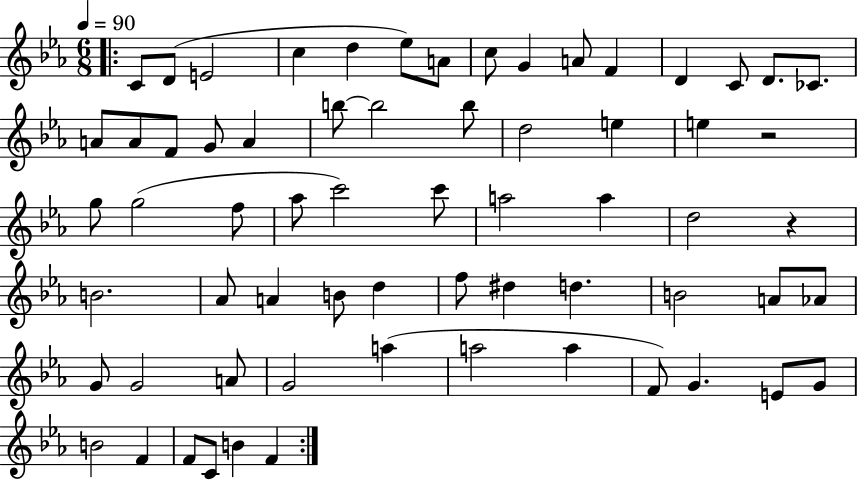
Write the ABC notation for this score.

X:1
T:
M:6/8
L:1/8
Q:1/4=90
K:Eb
|: C (D =E4 | c2 d2 e) =A | c G2 =A F2 | D2 C D3/2 _C3/2 |
=A =A F G =A2 | =b- =b4 =b | d4 =e2 | =e2 z4 |
g (g4 f | a c'4) c' | =a4 =a2 | d4 z2 |
=B6 | A =A2 =B d2 | f ^d2 =d3 | =B4 =A _A |
G G4 =A | G4 (=a2 | =a4 =a2 | F) G3 =E G |
=B4 F2 | F C =B2 F2 :|